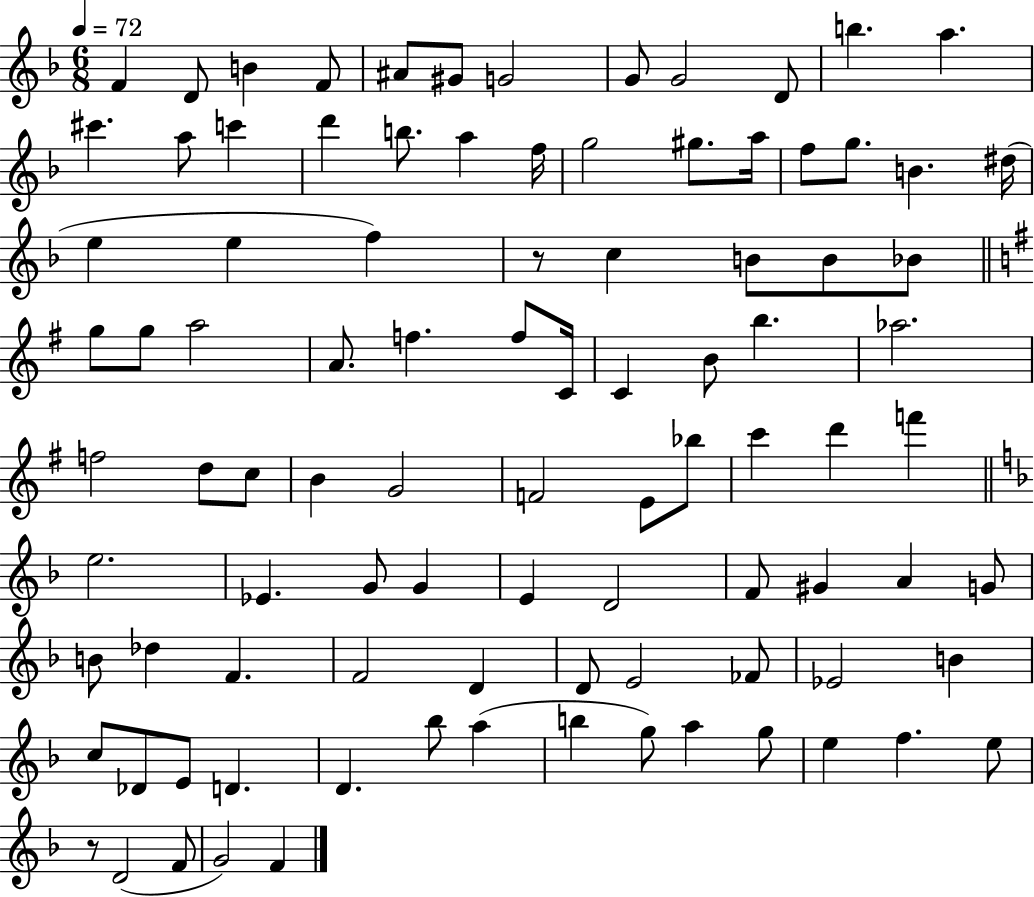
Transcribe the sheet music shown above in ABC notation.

X:1
T:
M:6/8
L:1/8
Q:1/4=72
K:F
F2 D =B2 F | ^A ^G =G4 | G G4 D | =b3 a3 |
^c'3 a =c'2 | d'2 =b3/2 a2 f/2 | g4 ^g3/2 a/2 | f g3/2 =B3 (^d/2 |
e2 e2 f2) | z c2 =B =B _B ||
K:G
g g a4 | A3/2 =f3 =f C/2 | C2 B b3 | _a6 |
=f4 d c | B2 G4 | =F4 E _b | c'2 d'2 =f'2 ||
K:F
e6 | _E3 G G2 | E2 D4 | F ^G2 A2 =G |
=B _d2 F3 | F4 D2 | D E4 _F | _E4 =B2 |
c _D E =D3 | D3 b (a2 | =b2 g) a2 g | e2 f3 e |
z (D4 F | G4) F2 |]